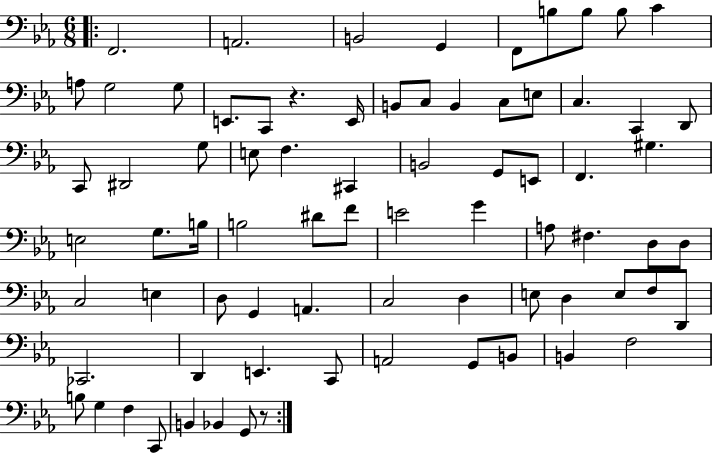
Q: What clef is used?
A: bass